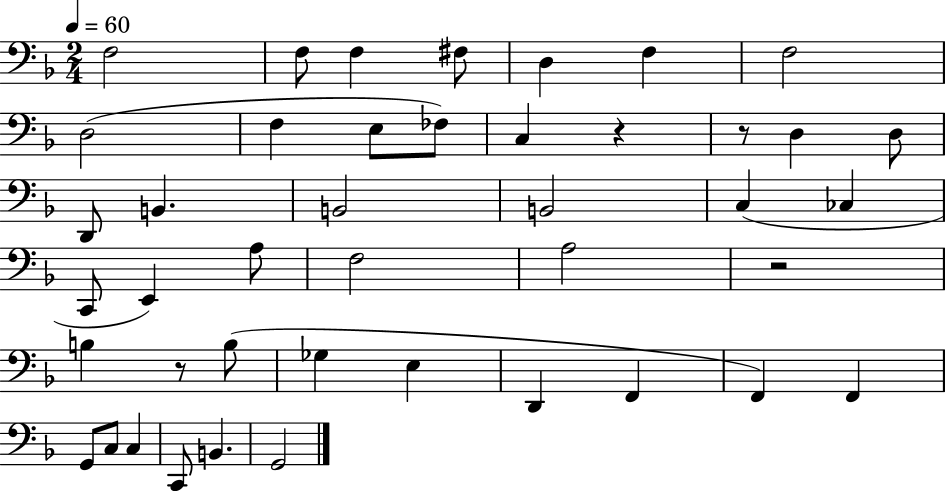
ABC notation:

X:1
T:
M:2/4
L:1/8
Q:1/4=60
K:F clef=bass
F,4 | F, F,2 ^F, | D,2 F,2 | F,4 |
(D,4 | F,2 E, _F,) | C,2 z2 | z D,2 D, |
D,, =B,,3 | =B,,4 | =B,,4 | (C,2 _C,2 |
C,, E,,2) A, | F,4 | A,4 | z4 |
=B,2 z (=B, | _G,2 E,2 | D,,2 F,,2 | F,,2) F,,2 |
G,, C, C,2 | C,, =B,,3 | G,,4 |]